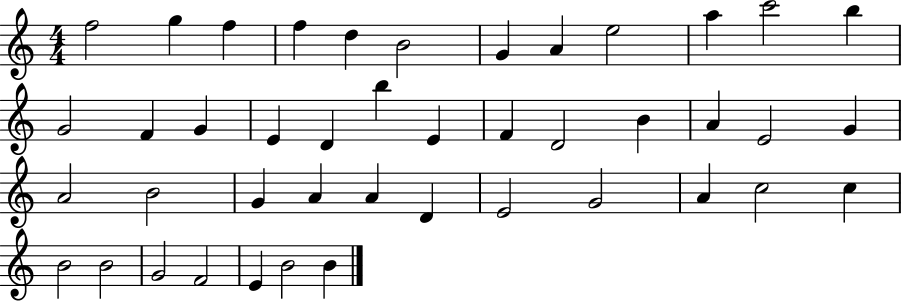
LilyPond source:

{
  \clef treble
  \numericTimeSignature
  \time 4/4
  \key c \major
  f''2 g''4 f''4 | f''4 d''4 b'2 | g'4 a'4 e''2 | a''4 c'''2 b''4 | \break g'2 f'4 g'4 | e'4 d'4 b''4 e'4 | f'4 d'2 b'4 | a'4 e'2 g'4 | \break a'2 b'2 | g'4 a'4 a'4 d'4 | e'2 g'2 | a'4 c''2 c''4 | \break b'2 b'2 | g'2 f'2 | e'4 b'2 b'4 | \bar "|."
}